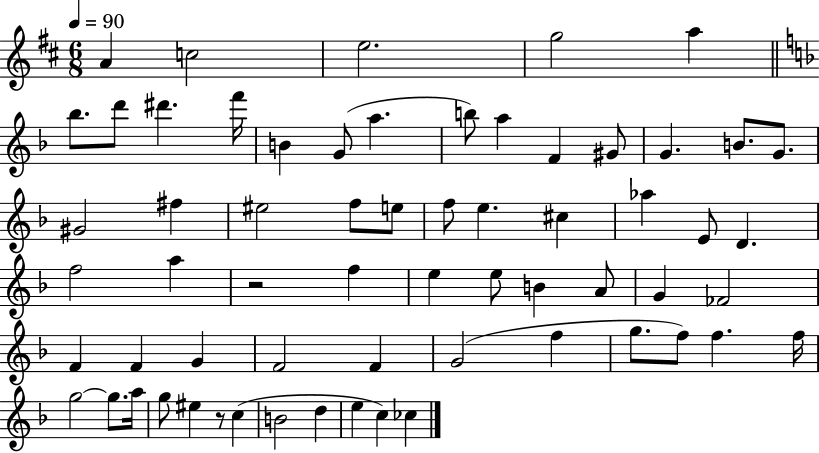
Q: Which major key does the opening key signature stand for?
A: D major